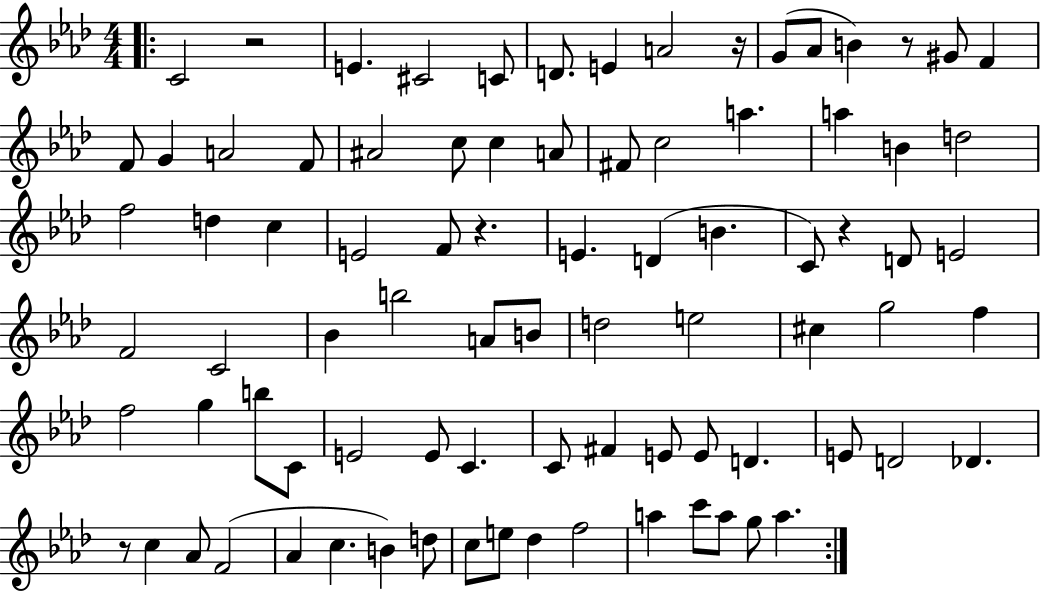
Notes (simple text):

C4/h R/h E4/q. C#4/h C4/e D4/e. E4/q A4/h R/s G4/e Ab4/e B4/q R/e G#4/e F4/q F4/e G4/q A4/h F4/e A#4/h C5/e C5/q A4/e F#4/e C5/h A5/q. A5/q B4/q D5/h F5/h D5/q C5/q E4/h F4/e R/q. E4/q. D4/q B4/q. C4/e R/q D4/e E4/h F4/h C4/h Bb4/q B5/h A4/e B4/e D5/h E5/h C#5/q G5/h F5/q F5/h G5/q B5/e C4/e E4/h E4/e C4/q. C4/e F#4/q E4/e E4/e D4/q. E4/e D4/h Db4/q. R/e C5/q Ab4/e F4/h Ab4/q C5/q. B4/q D5/e C5/e E5/e Db5/q F5/h A5/q C6/e A5/e G5/e A5/q.